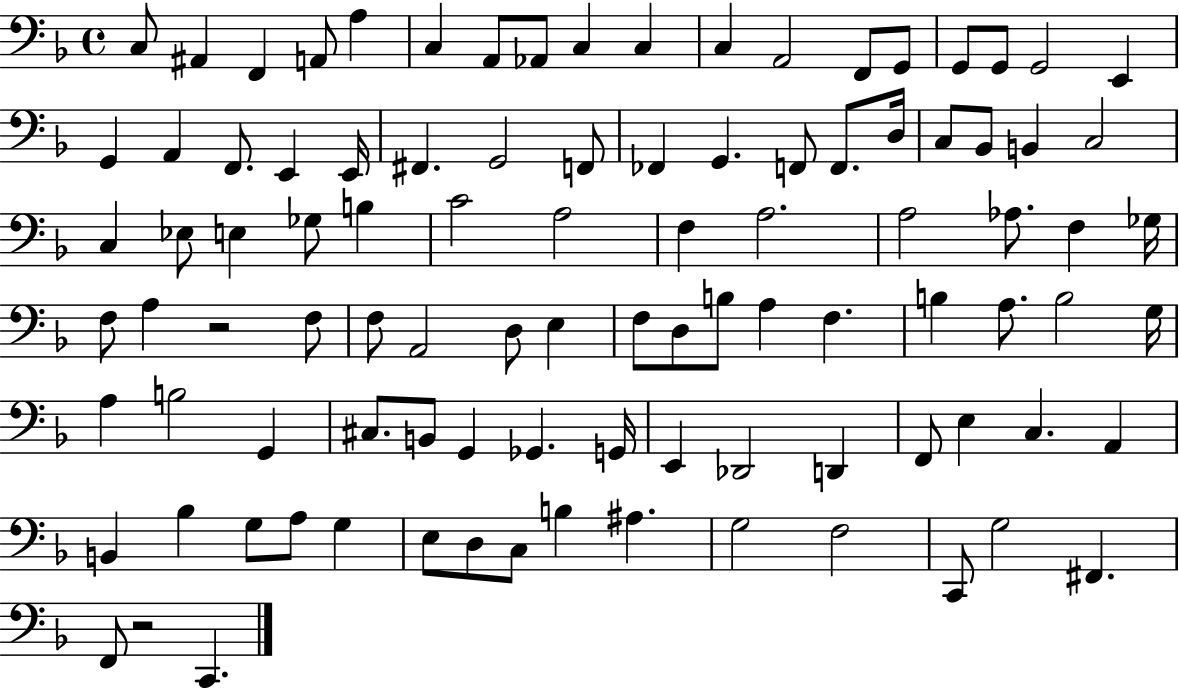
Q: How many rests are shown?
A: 2